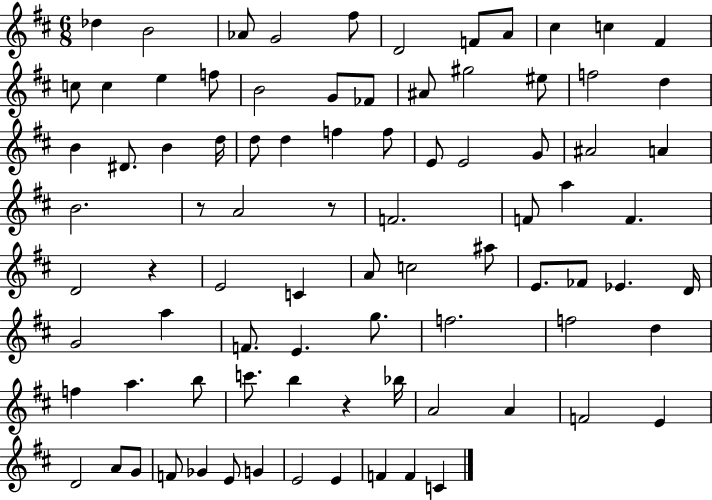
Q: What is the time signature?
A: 6/8